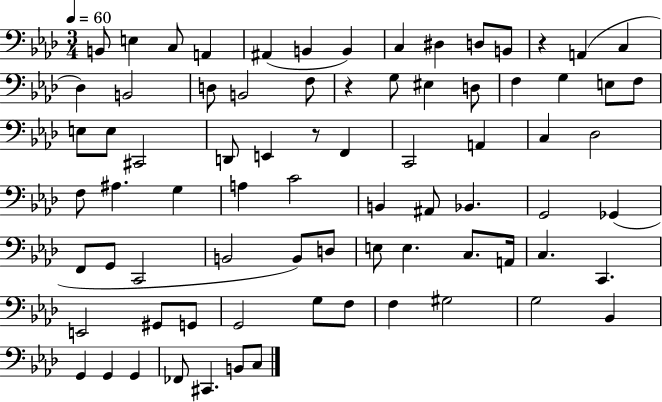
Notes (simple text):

B2/e E3/q C3/e A2/q A#2/q B2/q B2/q C3/q D#3/q D3/e B2/e R/q A2/q C3/q Db3/q B2/h D3/e B2/h F3/e R/q G3/e E#3/q D3/e F3/q G3/q E3/e F3/e E3/e E3/e C#2/h D2/e E2/q R/e F2/q C2/h A2/q C3/q Db3/h F3/e A#3/q. G3/q A3/q C4/h B2/q A#2/e Bb2/q. G2/h Gb2/q F2/e G2/e C2/h B2/h B2/e D3/e E3/e E3/q. C3/e. A2/s C3/q. C2/q. E2/h G#2/e G2/e G2/h G3/e F3/e F3/q G#3/h G3/h Bb2/q G2/q G2/q G2/q Fb2/e C#2/q. B2/e C3/e